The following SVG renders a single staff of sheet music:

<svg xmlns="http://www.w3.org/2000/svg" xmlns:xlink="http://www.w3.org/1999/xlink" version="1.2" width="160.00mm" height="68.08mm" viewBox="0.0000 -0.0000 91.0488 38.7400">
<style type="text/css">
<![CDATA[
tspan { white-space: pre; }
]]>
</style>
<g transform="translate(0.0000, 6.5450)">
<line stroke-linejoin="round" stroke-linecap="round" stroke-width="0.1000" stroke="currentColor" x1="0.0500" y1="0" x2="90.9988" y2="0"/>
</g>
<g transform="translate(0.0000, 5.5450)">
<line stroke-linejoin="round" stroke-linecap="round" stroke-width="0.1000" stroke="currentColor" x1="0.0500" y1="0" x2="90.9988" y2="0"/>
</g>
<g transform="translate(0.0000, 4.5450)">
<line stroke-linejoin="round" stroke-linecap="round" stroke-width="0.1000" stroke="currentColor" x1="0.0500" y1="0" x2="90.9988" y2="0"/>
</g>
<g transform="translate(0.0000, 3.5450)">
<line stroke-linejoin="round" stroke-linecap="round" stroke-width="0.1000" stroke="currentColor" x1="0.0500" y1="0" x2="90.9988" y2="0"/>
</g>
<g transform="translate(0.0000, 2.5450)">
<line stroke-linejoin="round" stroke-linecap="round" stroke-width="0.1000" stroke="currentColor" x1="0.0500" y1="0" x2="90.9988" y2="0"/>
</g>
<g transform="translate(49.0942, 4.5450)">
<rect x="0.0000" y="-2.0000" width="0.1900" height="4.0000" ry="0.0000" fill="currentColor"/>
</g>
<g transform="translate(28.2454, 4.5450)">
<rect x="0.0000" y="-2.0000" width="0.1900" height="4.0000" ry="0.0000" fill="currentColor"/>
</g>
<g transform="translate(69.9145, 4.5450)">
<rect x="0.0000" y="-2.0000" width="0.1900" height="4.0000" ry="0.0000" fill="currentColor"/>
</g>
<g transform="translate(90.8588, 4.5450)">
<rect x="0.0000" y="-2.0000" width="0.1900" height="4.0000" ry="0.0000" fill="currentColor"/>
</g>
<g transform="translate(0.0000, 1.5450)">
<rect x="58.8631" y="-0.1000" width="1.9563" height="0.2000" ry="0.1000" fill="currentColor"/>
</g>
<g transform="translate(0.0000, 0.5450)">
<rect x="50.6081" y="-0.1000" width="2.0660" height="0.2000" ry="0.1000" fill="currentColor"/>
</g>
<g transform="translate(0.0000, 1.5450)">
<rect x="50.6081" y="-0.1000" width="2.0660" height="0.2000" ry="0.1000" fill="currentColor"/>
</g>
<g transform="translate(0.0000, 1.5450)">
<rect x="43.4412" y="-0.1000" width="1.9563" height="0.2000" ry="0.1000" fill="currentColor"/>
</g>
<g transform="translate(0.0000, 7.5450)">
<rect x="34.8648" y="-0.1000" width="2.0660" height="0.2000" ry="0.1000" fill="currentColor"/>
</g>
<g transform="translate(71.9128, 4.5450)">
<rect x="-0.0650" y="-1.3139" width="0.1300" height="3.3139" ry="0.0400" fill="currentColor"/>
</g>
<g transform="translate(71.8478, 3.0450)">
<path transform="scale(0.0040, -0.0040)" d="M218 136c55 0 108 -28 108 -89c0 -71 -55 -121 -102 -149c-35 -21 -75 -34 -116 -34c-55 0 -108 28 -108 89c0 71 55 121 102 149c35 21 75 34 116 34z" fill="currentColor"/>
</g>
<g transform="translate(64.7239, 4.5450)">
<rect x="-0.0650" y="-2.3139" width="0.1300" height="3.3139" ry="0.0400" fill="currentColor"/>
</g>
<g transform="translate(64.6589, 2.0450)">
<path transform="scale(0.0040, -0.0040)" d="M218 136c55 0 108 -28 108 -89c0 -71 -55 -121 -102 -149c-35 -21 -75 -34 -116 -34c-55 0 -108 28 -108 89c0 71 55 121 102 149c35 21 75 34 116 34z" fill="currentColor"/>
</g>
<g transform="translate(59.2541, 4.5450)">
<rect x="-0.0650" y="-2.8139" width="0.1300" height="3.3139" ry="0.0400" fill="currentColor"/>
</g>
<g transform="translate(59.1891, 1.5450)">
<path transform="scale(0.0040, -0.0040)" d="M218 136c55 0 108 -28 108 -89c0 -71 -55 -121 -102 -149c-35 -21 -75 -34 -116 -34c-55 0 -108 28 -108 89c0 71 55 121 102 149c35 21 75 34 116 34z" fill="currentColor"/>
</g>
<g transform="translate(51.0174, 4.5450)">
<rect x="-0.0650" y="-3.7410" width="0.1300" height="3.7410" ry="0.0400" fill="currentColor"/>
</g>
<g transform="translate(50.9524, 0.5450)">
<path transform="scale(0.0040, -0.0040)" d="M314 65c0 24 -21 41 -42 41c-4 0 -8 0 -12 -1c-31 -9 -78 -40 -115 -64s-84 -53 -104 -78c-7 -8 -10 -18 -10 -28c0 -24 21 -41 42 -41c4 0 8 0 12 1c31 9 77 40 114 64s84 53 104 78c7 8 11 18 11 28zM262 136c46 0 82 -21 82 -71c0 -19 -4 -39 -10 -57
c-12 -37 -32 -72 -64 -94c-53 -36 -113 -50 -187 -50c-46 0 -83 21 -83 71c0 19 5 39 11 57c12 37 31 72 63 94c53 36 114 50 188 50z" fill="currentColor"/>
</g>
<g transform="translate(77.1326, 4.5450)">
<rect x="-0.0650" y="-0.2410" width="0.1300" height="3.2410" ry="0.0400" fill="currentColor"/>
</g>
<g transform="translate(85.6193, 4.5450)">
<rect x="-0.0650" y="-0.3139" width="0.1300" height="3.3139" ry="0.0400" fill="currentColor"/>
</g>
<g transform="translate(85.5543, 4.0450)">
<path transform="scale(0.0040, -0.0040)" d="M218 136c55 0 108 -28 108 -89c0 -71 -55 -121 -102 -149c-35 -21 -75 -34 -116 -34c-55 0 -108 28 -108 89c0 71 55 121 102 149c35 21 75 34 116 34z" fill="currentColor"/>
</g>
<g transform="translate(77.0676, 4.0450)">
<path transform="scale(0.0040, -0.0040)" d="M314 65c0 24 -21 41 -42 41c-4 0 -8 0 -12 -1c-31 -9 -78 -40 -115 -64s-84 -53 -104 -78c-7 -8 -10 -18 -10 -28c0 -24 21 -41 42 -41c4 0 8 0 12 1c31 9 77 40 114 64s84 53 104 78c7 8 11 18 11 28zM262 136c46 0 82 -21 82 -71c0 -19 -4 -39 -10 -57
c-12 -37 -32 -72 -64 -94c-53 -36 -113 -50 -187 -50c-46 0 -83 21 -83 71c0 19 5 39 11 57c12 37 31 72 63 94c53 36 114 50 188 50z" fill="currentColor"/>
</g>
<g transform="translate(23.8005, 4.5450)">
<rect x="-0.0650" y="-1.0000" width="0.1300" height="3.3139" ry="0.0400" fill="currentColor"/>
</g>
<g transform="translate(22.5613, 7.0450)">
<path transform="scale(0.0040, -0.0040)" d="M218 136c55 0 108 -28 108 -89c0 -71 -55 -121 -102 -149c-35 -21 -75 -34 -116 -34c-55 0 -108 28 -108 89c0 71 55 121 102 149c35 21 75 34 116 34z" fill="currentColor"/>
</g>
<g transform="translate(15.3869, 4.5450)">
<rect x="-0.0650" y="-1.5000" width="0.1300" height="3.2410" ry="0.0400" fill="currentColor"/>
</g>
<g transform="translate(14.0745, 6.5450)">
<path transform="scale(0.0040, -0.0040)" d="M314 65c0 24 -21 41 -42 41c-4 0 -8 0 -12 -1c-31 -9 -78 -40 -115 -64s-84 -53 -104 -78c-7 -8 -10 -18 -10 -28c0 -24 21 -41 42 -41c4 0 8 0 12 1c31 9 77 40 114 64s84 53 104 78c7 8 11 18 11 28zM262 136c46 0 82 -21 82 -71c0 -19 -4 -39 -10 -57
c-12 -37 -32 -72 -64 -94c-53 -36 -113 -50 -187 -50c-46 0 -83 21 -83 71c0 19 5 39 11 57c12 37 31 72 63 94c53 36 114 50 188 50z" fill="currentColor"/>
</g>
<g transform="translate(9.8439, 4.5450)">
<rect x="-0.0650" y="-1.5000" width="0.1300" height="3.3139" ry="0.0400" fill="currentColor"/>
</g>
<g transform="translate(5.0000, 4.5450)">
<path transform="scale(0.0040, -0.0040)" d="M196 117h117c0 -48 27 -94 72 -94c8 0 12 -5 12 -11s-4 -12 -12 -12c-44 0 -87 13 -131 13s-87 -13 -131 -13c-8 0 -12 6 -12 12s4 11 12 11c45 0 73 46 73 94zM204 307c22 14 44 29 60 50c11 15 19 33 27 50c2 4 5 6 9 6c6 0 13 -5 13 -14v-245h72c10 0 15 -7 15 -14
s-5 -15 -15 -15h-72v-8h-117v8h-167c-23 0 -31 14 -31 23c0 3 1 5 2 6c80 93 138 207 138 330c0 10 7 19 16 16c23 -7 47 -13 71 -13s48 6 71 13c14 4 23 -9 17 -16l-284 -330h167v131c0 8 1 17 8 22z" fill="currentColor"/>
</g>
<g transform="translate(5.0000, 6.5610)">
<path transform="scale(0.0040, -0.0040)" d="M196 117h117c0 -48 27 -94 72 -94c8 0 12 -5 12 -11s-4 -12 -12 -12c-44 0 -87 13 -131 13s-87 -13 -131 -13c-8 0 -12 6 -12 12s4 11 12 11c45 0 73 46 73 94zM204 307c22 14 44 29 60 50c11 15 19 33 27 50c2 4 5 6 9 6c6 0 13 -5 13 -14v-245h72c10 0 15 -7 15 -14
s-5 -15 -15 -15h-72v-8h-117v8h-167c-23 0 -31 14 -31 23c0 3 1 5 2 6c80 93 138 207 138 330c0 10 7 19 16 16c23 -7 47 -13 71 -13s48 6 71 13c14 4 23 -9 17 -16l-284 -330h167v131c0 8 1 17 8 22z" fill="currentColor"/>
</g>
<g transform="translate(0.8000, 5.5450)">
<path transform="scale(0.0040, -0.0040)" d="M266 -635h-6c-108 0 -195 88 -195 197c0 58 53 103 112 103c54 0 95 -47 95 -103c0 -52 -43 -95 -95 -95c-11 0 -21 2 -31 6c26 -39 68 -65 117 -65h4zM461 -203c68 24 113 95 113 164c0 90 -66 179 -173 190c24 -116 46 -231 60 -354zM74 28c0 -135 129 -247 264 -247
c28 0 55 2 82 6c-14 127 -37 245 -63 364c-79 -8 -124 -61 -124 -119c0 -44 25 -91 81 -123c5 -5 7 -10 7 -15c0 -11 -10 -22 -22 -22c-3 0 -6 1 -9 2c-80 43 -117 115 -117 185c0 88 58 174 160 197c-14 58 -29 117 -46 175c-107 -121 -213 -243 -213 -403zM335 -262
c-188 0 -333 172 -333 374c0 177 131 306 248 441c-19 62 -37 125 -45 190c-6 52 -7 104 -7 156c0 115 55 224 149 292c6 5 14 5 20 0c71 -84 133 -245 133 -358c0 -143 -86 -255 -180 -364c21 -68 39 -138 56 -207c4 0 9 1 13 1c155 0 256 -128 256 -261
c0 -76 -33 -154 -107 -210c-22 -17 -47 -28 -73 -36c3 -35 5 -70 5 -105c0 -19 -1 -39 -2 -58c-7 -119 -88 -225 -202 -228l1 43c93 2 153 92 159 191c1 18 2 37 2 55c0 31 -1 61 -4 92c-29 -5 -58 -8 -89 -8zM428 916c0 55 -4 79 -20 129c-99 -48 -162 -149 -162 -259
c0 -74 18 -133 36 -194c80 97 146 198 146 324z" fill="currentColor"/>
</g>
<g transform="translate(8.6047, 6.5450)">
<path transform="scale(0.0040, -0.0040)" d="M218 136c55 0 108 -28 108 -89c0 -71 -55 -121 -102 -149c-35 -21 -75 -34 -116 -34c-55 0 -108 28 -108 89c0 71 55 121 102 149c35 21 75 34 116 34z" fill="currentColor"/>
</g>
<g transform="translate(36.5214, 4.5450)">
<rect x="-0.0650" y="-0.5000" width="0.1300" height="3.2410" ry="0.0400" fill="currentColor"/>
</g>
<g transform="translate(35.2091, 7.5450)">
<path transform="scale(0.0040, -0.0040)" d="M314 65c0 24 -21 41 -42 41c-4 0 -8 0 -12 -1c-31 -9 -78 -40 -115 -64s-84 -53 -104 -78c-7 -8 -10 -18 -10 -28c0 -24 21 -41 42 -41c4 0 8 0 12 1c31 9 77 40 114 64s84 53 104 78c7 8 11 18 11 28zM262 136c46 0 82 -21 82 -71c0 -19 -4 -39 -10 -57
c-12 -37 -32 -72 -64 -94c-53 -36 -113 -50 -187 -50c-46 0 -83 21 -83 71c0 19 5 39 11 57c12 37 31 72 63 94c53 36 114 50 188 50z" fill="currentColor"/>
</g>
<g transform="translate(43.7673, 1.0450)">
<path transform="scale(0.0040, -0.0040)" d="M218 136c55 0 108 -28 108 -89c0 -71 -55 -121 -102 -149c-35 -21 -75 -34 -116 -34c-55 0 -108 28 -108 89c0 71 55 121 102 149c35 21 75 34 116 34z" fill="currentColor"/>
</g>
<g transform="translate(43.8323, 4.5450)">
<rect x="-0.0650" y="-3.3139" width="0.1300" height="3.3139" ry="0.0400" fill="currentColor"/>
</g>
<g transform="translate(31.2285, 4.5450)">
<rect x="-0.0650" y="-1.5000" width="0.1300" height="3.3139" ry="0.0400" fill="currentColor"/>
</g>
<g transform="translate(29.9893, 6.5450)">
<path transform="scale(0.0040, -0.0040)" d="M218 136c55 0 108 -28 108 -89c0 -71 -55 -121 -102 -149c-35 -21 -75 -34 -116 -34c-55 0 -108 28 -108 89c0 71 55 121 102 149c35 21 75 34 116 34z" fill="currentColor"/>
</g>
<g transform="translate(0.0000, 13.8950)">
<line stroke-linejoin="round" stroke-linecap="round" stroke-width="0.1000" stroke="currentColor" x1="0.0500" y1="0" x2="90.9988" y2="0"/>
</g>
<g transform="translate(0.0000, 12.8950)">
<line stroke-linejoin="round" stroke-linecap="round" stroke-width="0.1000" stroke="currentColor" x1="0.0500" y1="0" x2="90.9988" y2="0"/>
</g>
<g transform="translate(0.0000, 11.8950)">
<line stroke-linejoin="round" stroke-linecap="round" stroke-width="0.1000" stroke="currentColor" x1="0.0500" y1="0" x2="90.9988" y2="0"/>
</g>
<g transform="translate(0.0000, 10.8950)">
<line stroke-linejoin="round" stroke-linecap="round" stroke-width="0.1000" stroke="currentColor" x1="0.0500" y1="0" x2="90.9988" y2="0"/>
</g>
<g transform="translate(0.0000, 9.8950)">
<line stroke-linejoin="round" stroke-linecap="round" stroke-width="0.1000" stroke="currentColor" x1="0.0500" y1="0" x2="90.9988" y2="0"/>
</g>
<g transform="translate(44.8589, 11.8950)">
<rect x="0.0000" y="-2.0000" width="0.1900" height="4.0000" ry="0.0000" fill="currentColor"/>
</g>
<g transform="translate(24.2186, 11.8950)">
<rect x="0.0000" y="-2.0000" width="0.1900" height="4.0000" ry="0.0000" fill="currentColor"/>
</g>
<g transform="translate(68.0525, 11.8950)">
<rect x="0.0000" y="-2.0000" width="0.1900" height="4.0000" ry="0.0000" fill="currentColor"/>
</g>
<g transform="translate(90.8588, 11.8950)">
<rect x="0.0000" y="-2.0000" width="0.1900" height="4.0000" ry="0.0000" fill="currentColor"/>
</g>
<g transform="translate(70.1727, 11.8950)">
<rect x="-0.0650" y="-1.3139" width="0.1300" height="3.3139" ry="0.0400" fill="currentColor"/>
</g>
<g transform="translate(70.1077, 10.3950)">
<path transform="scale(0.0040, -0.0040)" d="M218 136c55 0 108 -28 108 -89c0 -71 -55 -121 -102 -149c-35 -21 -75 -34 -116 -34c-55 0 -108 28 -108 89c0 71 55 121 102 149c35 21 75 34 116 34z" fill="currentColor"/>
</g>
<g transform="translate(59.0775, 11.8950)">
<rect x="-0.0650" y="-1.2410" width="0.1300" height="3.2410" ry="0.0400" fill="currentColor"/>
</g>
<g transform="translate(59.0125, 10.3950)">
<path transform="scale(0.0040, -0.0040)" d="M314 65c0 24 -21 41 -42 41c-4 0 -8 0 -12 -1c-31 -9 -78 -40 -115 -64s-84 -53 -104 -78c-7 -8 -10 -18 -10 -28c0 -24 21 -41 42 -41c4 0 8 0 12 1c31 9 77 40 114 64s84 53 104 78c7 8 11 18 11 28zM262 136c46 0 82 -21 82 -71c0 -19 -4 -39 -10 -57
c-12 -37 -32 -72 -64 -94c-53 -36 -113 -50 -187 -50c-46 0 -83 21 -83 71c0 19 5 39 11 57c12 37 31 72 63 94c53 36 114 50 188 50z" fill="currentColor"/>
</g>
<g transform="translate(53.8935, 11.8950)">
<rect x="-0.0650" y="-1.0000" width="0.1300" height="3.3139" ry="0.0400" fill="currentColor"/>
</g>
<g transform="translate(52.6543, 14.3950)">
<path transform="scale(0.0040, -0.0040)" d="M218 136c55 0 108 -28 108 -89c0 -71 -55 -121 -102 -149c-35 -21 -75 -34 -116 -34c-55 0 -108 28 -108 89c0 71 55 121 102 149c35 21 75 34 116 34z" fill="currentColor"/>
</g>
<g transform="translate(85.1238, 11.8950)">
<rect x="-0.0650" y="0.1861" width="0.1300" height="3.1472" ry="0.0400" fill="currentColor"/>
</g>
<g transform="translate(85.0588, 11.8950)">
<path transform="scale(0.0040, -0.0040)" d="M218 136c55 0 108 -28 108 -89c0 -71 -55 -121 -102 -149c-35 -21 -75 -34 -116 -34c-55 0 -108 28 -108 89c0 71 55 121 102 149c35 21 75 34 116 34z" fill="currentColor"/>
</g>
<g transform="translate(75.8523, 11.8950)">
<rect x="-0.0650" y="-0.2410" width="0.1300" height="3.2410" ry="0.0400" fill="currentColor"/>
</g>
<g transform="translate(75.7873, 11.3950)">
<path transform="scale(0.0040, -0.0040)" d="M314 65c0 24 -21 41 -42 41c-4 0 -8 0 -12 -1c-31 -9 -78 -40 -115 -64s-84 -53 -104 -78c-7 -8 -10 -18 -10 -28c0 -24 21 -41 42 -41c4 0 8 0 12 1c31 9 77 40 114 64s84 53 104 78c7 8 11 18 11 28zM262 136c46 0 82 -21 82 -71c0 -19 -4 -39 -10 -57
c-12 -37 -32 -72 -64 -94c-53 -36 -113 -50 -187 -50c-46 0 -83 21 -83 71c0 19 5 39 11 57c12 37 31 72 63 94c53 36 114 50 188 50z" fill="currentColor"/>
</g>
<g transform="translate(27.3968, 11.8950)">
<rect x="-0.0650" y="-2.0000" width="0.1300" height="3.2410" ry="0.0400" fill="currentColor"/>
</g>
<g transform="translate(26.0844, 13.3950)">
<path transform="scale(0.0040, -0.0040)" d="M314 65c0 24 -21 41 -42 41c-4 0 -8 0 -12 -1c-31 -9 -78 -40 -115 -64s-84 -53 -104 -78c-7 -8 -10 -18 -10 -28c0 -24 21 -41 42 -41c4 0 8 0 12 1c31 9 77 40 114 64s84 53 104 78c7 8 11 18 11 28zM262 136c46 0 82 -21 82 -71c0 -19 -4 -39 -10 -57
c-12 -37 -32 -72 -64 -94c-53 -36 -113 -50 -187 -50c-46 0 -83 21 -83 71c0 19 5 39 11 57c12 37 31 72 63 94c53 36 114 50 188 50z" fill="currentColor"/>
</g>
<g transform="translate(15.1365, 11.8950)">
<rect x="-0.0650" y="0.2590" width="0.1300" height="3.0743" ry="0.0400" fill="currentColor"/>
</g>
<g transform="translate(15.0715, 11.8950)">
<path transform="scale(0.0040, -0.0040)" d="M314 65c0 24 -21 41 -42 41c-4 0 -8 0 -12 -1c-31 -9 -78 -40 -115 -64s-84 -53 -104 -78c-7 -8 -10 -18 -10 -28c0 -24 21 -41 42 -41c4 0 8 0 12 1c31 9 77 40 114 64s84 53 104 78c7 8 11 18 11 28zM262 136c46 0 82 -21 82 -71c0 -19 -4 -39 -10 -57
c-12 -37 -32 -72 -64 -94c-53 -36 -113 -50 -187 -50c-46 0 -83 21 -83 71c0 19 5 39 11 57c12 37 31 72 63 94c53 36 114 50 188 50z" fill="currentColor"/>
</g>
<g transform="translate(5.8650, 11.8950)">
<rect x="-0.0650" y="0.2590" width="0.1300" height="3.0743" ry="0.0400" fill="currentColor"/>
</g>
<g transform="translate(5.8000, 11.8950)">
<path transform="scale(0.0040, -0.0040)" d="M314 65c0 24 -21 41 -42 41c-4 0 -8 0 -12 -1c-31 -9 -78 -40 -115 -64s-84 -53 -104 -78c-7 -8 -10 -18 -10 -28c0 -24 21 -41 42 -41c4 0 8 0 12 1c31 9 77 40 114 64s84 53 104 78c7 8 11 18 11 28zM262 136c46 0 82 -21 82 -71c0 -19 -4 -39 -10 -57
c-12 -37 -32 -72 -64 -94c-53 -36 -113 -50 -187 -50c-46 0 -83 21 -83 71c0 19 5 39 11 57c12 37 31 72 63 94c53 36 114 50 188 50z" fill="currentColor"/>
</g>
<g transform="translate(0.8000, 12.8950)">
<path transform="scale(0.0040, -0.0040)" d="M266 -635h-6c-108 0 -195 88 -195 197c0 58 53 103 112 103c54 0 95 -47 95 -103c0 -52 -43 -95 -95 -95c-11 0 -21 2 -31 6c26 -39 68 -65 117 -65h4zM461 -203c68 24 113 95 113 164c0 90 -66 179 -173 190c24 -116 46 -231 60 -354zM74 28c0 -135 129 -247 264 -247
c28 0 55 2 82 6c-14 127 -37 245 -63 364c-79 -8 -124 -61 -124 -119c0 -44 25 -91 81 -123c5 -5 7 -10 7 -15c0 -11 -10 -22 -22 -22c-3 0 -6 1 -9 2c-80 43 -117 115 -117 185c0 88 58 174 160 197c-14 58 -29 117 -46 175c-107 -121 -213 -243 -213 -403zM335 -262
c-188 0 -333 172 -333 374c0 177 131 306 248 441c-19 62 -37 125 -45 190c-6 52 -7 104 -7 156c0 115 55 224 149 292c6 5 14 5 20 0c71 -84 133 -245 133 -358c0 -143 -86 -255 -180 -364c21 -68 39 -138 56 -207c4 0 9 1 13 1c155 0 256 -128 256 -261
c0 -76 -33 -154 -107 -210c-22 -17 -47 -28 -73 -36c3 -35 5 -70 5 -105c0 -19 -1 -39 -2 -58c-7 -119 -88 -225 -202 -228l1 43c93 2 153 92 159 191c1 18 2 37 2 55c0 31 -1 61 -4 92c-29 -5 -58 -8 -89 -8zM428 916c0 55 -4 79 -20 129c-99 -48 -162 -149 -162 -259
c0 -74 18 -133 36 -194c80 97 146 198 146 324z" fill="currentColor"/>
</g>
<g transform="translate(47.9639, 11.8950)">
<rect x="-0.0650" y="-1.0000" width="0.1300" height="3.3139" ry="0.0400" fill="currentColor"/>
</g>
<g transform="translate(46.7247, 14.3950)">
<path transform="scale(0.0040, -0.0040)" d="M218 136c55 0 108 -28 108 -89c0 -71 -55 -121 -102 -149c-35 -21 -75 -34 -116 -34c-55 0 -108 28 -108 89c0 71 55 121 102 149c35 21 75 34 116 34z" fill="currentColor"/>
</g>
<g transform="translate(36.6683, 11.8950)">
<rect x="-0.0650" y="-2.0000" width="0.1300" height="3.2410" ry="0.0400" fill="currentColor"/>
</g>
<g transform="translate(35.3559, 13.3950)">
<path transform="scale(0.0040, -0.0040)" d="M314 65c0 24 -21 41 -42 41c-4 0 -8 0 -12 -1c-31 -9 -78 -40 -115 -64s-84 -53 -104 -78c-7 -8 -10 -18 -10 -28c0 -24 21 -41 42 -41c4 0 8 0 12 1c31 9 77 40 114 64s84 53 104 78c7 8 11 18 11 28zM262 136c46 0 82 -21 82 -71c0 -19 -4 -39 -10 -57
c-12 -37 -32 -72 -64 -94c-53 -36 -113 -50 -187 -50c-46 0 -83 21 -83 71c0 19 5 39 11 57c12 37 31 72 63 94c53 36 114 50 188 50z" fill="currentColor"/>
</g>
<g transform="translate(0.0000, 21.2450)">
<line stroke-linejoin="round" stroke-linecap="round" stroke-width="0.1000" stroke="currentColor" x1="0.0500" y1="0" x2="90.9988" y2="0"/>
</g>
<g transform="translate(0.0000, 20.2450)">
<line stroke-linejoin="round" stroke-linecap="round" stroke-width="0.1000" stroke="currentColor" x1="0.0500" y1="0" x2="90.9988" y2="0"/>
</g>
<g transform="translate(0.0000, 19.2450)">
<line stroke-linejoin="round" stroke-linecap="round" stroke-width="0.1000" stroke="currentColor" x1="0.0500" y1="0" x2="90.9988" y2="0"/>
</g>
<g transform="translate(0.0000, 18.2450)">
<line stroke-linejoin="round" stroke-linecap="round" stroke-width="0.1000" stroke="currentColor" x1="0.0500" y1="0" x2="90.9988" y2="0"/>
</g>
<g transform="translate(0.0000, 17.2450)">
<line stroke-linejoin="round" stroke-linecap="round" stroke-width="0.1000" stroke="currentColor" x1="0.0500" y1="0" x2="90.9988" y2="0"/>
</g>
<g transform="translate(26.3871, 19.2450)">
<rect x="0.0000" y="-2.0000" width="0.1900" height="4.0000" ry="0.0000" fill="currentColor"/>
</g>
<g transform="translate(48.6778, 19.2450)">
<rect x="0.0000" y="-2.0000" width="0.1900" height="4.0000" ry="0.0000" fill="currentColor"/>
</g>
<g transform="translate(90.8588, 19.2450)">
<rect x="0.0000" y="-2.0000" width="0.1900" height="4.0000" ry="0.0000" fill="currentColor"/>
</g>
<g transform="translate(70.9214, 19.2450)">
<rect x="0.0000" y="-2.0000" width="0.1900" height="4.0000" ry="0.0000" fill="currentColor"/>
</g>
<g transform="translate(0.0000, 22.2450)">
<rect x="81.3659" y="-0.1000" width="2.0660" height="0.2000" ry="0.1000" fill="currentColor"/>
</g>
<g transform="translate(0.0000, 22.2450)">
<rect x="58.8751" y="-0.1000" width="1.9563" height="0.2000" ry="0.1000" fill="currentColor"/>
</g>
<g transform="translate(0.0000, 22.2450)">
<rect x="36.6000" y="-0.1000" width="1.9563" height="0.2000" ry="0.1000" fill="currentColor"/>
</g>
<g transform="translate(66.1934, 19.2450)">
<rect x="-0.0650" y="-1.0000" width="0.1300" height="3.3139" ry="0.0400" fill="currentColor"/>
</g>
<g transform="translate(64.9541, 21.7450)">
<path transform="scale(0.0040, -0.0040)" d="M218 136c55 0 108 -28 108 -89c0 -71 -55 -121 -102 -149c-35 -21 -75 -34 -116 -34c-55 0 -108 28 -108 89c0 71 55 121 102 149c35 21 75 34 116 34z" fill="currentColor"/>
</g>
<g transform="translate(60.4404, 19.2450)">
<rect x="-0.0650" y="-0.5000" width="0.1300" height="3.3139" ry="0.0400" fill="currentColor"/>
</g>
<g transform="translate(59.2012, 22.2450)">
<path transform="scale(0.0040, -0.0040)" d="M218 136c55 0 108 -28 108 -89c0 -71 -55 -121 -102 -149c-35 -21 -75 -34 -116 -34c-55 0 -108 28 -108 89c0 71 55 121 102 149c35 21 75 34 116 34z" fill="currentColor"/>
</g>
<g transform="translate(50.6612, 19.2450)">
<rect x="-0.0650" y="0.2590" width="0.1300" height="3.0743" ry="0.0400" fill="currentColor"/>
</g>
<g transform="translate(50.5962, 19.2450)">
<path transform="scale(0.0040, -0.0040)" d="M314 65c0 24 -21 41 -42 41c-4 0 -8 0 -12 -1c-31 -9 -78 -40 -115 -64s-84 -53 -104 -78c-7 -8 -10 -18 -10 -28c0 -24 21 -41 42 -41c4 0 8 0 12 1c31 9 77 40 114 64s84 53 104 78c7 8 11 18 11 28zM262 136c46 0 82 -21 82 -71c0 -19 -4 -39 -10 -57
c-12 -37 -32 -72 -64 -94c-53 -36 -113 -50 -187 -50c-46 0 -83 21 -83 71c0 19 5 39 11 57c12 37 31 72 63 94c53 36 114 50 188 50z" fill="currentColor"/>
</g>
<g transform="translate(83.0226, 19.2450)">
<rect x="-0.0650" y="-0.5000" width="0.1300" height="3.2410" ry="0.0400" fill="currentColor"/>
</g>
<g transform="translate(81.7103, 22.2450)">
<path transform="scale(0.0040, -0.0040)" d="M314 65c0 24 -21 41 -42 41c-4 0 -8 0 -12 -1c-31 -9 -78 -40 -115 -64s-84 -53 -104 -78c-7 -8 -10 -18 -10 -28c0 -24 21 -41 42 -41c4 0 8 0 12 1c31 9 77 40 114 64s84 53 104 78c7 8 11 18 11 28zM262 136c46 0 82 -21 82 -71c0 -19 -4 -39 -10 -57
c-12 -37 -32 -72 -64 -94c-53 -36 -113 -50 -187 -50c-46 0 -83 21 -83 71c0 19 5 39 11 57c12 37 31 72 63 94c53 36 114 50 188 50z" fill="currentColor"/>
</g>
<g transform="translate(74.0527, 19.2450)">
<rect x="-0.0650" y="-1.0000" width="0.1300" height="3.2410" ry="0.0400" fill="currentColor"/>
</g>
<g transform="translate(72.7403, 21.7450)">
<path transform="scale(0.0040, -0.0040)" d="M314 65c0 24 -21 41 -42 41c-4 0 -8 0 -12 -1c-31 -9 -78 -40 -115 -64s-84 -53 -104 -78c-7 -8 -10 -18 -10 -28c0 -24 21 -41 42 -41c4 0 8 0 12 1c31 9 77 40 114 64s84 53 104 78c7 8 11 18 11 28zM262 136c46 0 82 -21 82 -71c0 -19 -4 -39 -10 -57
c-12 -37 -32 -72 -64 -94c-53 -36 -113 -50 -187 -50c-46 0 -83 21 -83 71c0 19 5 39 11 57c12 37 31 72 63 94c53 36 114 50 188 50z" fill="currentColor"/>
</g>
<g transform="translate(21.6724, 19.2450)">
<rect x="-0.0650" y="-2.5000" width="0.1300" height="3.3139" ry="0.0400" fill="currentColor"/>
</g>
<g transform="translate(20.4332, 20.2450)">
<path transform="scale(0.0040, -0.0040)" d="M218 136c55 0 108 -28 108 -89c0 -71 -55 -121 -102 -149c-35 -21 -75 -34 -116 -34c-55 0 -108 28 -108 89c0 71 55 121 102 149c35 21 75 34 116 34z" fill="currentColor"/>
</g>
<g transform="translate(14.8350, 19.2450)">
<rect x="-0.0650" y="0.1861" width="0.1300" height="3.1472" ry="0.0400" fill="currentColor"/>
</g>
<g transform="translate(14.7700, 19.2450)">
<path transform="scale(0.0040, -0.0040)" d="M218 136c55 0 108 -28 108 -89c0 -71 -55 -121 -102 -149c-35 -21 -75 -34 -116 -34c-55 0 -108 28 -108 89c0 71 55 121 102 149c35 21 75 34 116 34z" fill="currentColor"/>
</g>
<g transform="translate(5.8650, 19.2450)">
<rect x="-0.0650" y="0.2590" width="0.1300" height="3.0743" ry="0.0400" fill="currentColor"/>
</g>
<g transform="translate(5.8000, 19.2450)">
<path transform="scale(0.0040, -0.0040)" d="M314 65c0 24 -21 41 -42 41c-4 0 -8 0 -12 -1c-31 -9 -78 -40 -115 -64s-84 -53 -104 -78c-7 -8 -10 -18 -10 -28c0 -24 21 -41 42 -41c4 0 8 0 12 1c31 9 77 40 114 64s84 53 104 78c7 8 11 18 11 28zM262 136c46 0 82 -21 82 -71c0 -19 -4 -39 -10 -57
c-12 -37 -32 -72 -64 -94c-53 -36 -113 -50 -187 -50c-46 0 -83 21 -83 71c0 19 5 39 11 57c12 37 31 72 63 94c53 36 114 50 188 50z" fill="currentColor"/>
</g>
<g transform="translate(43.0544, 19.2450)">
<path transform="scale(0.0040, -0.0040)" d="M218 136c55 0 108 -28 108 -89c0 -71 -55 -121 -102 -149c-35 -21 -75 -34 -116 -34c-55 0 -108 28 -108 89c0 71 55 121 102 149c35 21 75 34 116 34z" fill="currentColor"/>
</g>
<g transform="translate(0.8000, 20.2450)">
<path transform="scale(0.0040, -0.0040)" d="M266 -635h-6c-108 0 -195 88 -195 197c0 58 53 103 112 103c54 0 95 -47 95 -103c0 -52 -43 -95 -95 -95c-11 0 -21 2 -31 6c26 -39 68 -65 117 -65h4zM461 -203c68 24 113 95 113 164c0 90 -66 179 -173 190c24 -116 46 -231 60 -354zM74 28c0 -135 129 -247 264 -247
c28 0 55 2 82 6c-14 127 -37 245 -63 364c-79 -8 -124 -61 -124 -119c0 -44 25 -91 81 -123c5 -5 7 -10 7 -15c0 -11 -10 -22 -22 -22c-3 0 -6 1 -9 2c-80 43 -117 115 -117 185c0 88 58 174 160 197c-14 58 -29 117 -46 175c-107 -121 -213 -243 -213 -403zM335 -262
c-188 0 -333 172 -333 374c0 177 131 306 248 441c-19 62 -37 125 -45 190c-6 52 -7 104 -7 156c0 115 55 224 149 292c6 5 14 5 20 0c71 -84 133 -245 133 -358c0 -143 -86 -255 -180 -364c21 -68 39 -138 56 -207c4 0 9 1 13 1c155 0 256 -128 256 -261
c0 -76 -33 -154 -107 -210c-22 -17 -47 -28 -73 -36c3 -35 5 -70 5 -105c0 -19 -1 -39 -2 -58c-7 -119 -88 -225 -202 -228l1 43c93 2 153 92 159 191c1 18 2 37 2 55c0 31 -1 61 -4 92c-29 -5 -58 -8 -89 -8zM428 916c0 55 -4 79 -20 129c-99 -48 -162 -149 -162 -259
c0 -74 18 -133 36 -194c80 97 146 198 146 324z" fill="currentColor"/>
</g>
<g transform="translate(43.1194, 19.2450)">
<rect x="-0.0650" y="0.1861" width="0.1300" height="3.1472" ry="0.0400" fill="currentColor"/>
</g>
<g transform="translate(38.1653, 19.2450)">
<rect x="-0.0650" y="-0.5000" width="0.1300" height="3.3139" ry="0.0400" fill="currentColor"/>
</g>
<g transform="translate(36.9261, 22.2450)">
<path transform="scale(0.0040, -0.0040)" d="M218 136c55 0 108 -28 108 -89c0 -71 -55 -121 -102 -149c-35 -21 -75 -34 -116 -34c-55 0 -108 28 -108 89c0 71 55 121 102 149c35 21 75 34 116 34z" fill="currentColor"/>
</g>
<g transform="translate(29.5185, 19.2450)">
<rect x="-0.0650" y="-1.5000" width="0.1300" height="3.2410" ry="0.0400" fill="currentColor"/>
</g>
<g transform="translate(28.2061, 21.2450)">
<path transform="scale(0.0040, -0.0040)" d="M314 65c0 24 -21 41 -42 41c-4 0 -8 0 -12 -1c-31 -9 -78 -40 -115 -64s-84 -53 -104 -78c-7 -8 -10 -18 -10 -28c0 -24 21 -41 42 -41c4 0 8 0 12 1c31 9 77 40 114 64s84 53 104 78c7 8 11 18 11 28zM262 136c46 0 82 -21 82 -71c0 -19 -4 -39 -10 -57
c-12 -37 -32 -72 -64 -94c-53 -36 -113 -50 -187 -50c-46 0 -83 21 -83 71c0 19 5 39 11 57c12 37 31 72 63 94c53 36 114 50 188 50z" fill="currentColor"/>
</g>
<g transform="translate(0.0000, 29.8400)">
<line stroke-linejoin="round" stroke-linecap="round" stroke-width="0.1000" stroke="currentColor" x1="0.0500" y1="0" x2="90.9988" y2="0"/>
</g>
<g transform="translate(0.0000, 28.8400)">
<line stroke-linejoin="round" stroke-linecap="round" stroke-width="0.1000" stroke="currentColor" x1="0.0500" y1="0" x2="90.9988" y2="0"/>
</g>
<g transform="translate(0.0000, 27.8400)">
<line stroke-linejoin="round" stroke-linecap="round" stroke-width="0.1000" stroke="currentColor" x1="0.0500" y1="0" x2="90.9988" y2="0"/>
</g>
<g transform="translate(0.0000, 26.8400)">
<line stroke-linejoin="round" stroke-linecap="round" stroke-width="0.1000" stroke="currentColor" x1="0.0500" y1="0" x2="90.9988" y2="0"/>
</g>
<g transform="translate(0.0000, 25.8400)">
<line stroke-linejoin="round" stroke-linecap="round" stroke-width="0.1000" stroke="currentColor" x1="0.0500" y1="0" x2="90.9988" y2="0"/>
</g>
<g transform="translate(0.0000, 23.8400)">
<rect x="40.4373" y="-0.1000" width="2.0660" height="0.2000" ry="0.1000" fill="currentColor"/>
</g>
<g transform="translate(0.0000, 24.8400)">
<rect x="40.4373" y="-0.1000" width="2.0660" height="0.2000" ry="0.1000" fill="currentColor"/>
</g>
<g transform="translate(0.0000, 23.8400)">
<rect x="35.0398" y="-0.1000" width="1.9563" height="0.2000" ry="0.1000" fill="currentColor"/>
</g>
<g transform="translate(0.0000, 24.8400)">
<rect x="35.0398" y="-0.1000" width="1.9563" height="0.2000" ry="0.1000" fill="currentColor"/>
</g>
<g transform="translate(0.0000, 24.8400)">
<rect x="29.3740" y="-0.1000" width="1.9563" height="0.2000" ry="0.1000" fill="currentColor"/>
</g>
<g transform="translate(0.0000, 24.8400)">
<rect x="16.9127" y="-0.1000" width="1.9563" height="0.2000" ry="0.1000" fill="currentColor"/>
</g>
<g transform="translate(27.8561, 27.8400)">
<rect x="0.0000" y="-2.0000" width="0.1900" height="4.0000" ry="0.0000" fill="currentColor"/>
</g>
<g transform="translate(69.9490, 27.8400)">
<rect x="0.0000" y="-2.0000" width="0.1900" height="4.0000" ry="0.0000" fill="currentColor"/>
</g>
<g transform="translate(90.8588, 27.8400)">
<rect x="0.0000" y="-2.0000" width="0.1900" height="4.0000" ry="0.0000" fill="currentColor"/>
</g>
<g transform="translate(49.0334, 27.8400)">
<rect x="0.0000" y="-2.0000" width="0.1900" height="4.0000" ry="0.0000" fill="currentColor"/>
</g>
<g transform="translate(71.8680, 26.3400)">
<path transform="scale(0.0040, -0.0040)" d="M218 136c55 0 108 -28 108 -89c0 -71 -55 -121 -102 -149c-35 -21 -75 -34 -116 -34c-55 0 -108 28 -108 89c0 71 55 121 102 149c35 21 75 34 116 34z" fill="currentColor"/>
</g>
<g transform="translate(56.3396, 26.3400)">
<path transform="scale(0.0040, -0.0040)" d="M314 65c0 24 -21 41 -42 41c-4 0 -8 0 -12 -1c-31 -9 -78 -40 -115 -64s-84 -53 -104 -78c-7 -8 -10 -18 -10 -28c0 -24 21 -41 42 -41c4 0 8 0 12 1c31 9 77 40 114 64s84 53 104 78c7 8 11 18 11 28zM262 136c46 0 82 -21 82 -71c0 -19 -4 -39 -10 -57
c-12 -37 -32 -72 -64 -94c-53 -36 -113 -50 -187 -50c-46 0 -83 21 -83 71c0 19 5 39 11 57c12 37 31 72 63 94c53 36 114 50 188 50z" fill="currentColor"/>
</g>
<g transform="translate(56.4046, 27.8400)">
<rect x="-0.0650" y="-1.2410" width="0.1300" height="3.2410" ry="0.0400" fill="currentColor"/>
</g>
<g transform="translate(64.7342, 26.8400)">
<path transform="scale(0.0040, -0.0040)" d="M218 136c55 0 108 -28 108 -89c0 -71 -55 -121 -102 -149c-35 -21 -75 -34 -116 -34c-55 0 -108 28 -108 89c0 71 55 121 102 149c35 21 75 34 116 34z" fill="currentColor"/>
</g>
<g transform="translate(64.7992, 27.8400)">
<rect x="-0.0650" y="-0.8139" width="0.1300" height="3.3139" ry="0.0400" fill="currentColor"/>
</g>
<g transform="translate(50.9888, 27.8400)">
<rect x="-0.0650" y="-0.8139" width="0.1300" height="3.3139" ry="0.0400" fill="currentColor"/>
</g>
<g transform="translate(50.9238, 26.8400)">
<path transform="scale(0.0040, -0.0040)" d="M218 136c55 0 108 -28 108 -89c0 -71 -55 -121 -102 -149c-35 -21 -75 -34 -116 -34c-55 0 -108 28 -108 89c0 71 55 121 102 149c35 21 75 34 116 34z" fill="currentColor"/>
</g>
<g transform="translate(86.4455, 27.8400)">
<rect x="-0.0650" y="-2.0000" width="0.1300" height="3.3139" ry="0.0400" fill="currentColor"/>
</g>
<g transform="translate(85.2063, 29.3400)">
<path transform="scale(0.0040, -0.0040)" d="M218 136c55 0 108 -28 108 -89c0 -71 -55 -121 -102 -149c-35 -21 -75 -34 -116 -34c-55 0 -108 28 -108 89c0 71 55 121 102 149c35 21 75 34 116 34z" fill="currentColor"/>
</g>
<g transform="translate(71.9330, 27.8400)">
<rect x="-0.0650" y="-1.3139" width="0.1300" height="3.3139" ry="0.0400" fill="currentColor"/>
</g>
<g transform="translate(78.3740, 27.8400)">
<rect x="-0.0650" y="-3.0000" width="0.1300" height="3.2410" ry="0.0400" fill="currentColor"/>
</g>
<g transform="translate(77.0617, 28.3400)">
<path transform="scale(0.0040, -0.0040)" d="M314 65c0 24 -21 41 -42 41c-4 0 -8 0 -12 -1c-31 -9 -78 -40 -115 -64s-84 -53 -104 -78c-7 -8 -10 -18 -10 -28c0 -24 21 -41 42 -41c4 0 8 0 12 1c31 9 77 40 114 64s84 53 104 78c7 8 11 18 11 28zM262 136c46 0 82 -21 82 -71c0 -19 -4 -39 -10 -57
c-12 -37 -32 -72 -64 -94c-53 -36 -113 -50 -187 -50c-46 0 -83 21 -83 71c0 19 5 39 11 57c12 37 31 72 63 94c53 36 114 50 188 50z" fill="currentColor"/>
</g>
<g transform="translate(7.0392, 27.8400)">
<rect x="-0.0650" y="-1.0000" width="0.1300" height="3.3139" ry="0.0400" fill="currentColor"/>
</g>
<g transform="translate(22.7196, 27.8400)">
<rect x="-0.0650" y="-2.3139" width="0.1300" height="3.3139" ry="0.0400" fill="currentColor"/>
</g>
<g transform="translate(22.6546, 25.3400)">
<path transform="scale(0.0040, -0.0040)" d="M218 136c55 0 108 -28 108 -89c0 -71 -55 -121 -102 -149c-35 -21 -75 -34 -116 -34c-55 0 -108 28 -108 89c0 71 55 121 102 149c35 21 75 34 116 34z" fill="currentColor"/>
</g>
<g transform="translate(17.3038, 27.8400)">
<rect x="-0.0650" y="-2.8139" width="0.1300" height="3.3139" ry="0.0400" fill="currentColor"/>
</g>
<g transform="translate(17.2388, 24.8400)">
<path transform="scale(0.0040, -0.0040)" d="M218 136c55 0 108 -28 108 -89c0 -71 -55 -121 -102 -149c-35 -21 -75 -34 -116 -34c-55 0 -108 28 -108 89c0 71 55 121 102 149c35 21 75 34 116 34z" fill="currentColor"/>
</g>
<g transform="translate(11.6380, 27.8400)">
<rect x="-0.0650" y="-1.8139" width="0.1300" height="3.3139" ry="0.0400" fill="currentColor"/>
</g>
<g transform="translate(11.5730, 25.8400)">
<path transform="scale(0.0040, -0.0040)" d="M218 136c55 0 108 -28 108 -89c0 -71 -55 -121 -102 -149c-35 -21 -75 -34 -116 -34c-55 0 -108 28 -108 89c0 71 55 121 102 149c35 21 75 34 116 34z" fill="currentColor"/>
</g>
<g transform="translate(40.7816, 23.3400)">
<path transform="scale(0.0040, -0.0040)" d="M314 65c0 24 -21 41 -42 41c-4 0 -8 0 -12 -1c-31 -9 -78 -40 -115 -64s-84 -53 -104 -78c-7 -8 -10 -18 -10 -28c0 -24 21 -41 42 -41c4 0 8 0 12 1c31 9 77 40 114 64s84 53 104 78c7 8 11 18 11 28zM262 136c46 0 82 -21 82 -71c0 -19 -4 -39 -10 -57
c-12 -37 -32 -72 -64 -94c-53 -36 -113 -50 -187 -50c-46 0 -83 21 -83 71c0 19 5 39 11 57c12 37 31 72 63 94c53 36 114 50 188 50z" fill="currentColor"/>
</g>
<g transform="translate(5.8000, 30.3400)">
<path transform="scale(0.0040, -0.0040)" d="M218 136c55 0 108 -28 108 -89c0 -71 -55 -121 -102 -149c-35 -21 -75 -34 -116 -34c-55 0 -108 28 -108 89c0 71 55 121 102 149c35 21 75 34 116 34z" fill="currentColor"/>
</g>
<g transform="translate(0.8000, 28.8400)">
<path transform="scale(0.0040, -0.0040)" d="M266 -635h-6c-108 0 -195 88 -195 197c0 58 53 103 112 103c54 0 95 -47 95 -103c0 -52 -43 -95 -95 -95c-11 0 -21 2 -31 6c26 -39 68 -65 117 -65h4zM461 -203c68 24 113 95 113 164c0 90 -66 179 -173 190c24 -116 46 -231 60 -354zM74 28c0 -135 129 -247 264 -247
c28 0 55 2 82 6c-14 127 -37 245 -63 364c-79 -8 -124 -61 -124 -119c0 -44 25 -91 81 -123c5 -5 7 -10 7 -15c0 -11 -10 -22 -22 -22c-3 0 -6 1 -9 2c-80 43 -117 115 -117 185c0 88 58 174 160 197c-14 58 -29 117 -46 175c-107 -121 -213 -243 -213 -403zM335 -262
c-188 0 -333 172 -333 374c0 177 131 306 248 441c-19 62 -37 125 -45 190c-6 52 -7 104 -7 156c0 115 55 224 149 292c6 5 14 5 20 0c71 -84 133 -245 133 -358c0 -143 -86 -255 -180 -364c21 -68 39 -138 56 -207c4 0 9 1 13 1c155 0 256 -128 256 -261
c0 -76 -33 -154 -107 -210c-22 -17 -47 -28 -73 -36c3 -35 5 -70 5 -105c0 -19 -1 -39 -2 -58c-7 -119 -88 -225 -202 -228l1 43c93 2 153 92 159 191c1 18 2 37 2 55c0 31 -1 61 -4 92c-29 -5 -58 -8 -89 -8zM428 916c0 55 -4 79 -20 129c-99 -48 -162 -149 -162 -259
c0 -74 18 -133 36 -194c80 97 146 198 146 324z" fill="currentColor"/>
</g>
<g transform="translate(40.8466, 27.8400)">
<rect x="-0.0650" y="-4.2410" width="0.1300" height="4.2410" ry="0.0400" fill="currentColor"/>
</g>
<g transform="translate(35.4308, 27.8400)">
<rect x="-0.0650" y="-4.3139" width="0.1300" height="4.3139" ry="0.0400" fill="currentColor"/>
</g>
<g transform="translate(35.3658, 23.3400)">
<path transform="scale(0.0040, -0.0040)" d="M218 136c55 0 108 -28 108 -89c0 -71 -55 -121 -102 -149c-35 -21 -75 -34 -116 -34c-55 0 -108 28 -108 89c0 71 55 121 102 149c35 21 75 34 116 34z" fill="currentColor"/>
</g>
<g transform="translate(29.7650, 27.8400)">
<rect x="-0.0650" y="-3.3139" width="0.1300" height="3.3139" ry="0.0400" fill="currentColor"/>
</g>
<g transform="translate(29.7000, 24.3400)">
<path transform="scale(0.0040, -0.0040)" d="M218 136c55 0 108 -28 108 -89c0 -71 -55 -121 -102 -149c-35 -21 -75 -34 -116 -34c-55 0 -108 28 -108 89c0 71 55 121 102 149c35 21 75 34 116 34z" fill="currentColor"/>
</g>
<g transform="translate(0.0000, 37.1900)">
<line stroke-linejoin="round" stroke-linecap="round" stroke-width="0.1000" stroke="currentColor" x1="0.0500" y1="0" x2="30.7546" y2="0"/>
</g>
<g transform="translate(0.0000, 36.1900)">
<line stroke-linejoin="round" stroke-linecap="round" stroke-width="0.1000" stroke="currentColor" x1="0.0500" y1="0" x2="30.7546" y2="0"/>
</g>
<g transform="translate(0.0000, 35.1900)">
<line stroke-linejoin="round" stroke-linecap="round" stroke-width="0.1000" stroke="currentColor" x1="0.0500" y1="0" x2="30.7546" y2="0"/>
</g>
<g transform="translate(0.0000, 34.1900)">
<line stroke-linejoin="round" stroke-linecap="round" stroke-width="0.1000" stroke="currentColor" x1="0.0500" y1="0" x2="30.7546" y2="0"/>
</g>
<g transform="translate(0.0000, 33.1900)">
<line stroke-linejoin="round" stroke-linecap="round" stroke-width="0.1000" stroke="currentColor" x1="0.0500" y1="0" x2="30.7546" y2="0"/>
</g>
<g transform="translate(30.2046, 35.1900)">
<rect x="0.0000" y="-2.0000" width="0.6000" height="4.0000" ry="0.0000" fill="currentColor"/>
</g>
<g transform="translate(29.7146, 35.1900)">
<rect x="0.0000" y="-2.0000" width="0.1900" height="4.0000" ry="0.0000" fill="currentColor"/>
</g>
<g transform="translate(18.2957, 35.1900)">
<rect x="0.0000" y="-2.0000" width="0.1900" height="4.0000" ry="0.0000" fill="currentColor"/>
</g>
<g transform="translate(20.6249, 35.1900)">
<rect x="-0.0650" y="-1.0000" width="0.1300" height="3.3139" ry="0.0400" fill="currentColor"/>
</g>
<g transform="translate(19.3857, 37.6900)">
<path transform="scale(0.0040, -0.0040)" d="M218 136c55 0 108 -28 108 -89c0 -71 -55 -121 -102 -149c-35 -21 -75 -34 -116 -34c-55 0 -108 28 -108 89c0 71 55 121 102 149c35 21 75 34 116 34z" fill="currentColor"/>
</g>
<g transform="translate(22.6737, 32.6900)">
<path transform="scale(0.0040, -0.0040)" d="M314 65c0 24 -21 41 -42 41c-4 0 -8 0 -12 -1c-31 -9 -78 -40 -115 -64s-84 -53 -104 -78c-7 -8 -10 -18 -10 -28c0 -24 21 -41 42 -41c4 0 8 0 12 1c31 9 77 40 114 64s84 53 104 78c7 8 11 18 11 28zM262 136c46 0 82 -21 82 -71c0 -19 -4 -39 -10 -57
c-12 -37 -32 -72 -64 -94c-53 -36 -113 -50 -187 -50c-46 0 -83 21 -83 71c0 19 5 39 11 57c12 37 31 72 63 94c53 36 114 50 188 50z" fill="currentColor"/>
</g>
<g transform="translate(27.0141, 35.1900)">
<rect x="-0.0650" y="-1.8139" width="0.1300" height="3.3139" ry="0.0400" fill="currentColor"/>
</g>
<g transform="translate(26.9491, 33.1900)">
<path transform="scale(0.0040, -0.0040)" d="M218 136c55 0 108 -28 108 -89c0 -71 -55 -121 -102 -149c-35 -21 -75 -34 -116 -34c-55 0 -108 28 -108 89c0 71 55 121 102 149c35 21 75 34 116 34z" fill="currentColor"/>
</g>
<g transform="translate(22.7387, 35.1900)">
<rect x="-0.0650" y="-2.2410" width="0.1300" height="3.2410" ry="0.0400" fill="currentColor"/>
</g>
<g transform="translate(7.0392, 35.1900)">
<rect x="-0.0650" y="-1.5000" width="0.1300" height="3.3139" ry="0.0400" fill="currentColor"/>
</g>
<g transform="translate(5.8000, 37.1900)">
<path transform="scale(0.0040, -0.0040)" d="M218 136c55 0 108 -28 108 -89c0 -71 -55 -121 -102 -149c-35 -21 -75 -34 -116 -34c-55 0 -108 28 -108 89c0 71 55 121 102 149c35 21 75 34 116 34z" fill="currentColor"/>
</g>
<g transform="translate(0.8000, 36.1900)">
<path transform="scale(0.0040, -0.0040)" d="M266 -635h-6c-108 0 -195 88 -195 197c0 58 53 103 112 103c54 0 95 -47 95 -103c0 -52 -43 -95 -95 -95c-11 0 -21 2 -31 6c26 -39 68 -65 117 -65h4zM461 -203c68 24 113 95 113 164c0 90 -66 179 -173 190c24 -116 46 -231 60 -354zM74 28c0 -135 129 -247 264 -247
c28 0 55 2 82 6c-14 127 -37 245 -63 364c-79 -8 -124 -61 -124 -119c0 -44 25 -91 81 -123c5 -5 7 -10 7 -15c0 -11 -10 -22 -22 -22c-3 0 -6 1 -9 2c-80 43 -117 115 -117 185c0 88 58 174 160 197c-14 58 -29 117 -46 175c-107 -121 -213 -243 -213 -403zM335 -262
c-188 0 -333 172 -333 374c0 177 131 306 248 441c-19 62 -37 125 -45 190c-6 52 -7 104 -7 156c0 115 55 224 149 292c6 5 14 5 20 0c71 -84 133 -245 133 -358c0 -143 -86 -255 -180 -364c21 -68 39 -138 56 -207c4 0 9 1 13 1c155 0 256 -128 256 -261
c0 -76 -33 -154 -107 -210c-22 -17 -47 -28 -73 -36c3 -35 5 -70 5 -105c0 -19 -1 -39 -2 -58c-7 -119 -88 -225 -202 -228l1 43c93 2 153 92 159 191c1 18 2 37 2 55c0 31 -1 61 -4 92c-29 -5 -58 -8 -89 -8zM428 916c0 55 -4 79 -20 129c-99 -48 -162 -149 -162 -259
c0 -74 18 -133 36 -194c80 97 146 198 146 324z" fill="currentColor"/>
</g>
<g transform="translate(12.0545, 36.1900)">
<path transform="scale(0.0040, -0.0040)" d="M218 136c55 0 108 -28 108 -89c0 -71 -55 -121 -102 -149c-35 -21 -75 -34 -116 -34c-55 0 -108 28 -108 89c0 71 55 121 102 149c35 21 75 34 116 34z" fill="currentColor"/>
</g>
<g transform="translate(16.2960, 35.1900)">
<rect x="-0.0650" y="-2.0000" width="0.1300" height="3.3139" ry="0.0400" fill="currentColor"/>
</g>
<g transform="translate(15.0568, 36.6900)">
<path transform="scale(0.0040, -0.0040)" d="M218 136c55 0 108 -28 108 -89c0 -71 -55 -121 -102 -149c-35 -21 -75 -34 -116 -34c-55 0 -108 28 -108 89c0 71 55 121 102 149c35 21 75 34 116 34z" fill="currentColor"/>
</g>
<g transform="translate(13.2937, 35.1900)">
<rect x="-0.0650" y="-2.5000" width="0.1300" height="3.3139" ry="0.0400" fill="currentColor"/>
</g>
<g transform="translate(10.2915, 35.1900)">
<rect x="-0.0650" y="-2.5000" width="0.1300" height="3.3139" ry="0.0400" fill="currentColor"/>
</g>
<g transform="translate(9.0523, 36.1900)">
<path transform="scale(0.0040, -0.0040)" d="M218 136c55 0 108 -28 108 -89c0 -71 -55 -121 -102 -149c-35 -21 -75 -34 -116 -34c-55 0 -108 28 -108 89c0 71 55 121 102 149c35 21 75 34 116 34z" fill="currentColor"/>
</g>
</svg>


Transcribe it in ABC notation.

X:1
T:
M:4/4
L:1/8
K:C
E2 E4 D2 | E2 C4 b2 | c'4 a2 g2 | e2 c4 c2 |
B4 B4 | F4 F4 | D2 D2 e4 | e2 c4 B2 |
B4 B2 G2 | E4 C2 B2 | B4 C2 D2 | D4 C4 |
D2 f2 a2 g2 | b2 d'2 d'4 | d2 e4 d2 | e2 A4 F2 |
E2 G2 G2 F2 | D2 g4 f2 |]